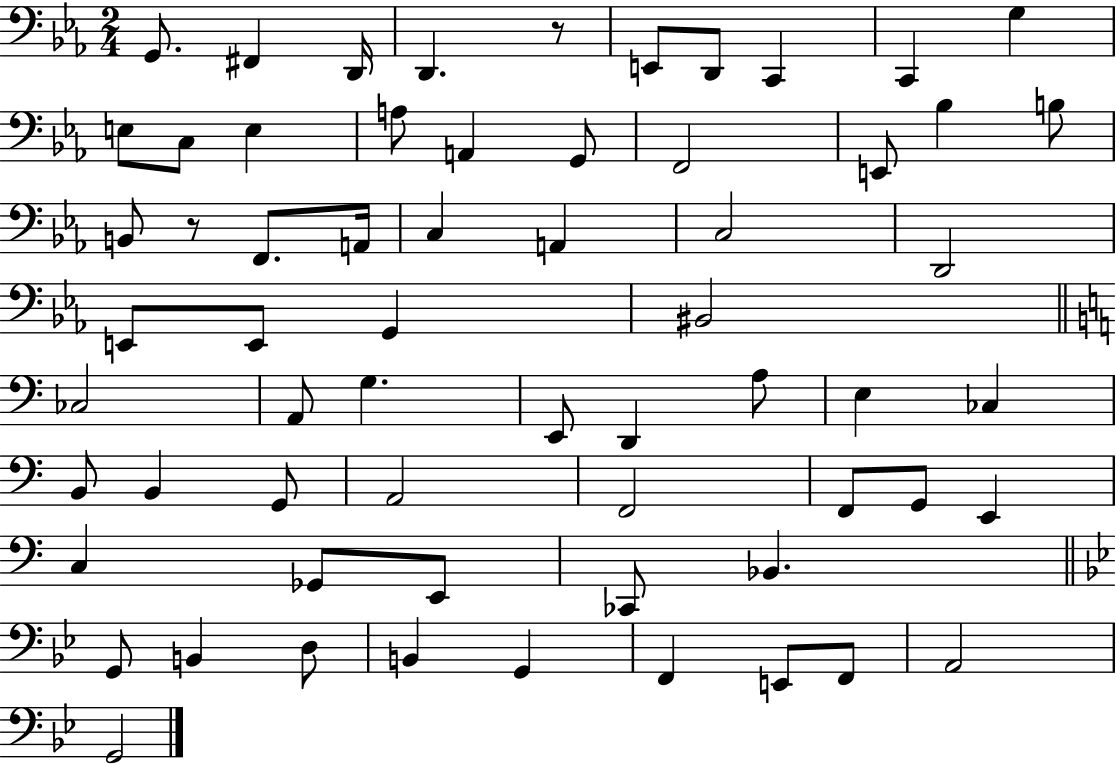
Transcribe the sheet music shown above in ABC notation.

X:1
T:
M:2/4
L:1/8
K:Eb clef=bass
G,,3/2 ^F,,2 D,,/2 | D,,3 z | =E,, D,, C,,2 | C,,2 G,2 |
=E, C, =E,2 | =A, =A,,2 G,, | F,,4 | =E,, B,2 =B, |
=B,, z F,,3/2 =A,,/2 | C,2 =A,,2 | C,4 | D,,4 |
=E,, =E,, G,,2 | ^B,,4 ||
K:C clef=bass
_C,4 | A,, G,3 | E,, D,,2 A, | E,2 _C,2 |
B,, B,,2 G,, | A,,4 | F,,4 | F,, G,, E,,2 |
C,2 _G,, E,, | _C,, _B,,3 ||
K:Bb clef=bass
G,, =B,,2 D, | =B,,2 G,,2 | F,,2 =E,, F,, | A,,4 |
G,,4 |]